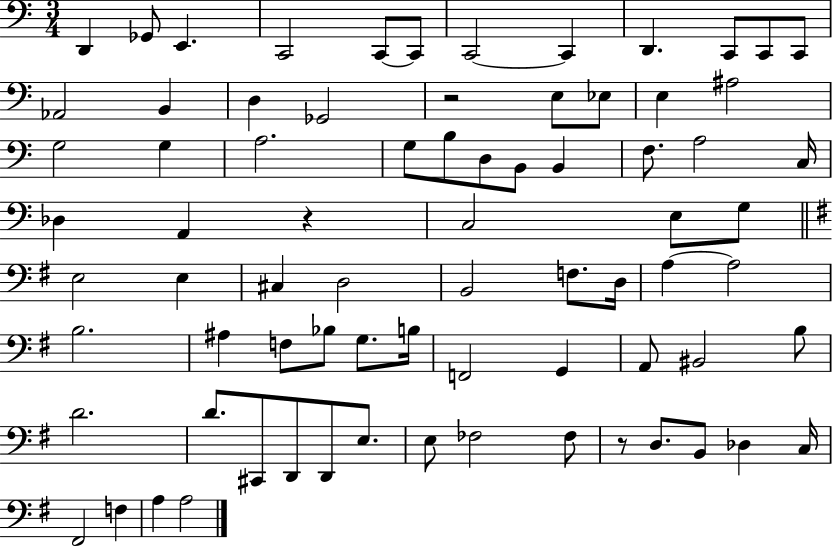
X:1
T:
M:3/4
L:1/8
K:C clef=bass
D,,2 _G,, E,,3 | C,,4 C,,- C,, | C,,4- C,,2 | D,,3 C,, C,, C,, |
_A,,4 B,,2 | D,2 _G,,4 | z4 E, _E, | E,2 ^A,4 |
G,4 G,2 | A,6 | G, B, D, B,, B,,2 | F,3/2 A,4 C,/2 |
_D,2 A,,2 z2 | C,4 E, G, ||
K:G clef=bass
E,4 E,2 | ^C,2 D,4 | B,,4 =F,3/2 D,/2 | A,2- A,4 |
B,6 | ^A,2 =F, _B, G,3/2 =B,/2 | =F,,4 G,,2 | A,, ^B,,4 =B, |
D6 | D3/2 ^C,, D,, D,, E,3/2 | E, _F,4 _F, | z D,3/2 B,, _D,2 C,/2 |
F,,4 =F,2 | A,2 A,4 |]